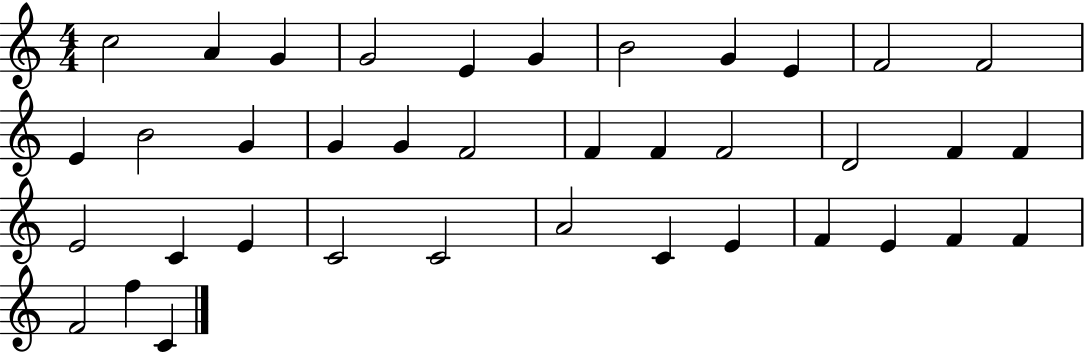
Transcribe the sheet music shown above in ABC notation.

X:1
T:
M:4/4
L:1/8
K:C
c4 A2 G2 | G4 E2 G2 | B4 G2 E2 | F4 F4 |
E2 B4 G2 | G2 G2 F4 | F2 F2 F4 | D4 F2 F2 |
E4 C2 E2 | C4 C4 | A4 C2 E2 | F2 E2 F2 F2 |
F4 f2 C2 |]